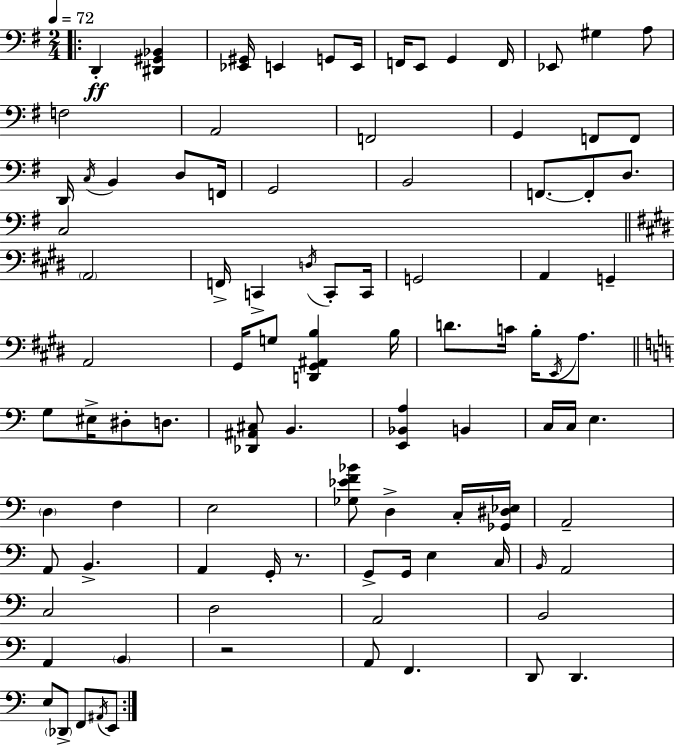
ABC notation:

X:1
T:
M:2/4
L:1/8
Q:1/4=72
K:G clef=bass
|: !ff!.D,,2 [^D,,^G,,_B,,]2 | [_E,,^G,,]/2 =E,,2 =G,, =E,,/2 | =F,,/2 E,, G,,2 =F,,/2 | _E,, ^G,2 A, |
=F,4 | A,,4 | =F,,4 | G,,2 =F,, =F,, |
D,,/2 {/C,/2} B,,2 D, =F,,/2 | G,,4 | B,,4 | =F,,3/2- .=F,, D,3/2 |
C,4 ||
K:E clef=bass
A,,4 | !accent!=F,,/2 !accent!=C,,2 {/=D,/2} .=C,, =C,,/2 | =G,,4 | A,,2 !tenuto!=G,,2 |
A,,4 | G,,/2 =G, [=D,,^G,,^A,,B,]2 B,/2 | =D3/2 =C/2 .B,/2 {/E,,/2} A,3/2 ||
K:C clef=bass
G, !accent!^E,/2 .^D, =D,3/2 | [_D,,^A,,^C,] B,,3 | [E,,_B,,A,]2 =B,,2 | C,/2 C,/2 E,3 |
D,2 F,2 | E,4 | [_G,_EF_B] !accent!D,2 .C,/2 [_G,,^D,_E,]/2 | !tenuto!A,,4 |
A,, !accent!B,,3 | A,,2 .G,,/2 z3/2 | !accent!G,, G,,/2 E,2 C,/2 | {B,,/2} A,,4 |
C,4 | D,4 | A,,4 | B,,4 |
A,,2 B,,2 | z4 | A,, F,,3 | D,, D,,3 |
E, !accent!_D,, F,, {/^A,,/2} E,, :|